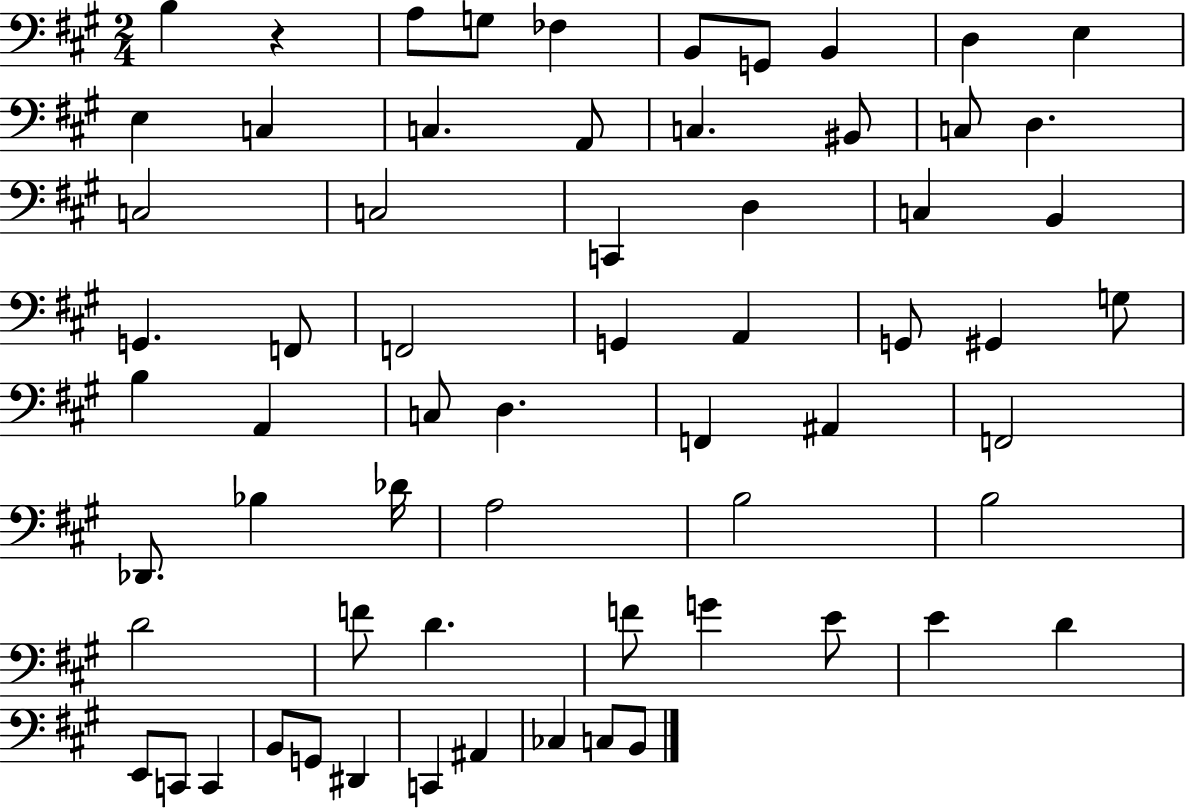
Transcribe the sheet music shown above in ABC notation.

X:1
T:
M:2/4
L:1/8
K:A clef=bass
B,2 z2 | A, =G, _F,2 | B,, =G,, B,,2 | D,2 E,2 |
E,2 =C,2 | =C,3 A,, | =C,3 ^B,, | =C, D,3 |
=C,4 | =C,4 | =C,,2 D,2 | =C,2 B,,2 |
=G,,3 =F,, | =F,,4 | =G,,2 A,,2 | =G,, ^G,,2 =G, |
B,2 A,,2 | =C, D,3 | =F,,2 ^A,,2 | =F,,4 |
_D,,3/2 _B,2 _D/2 | A,4 | B,4 | B,4 |
D4 | =F D3 | =F =G2 E | E2 D2 |
E,, =C,, =C,,2 | B,, =G,, ^D,,2 | =C,,2 ^A,,2 | _C,2 =C, B,, |]